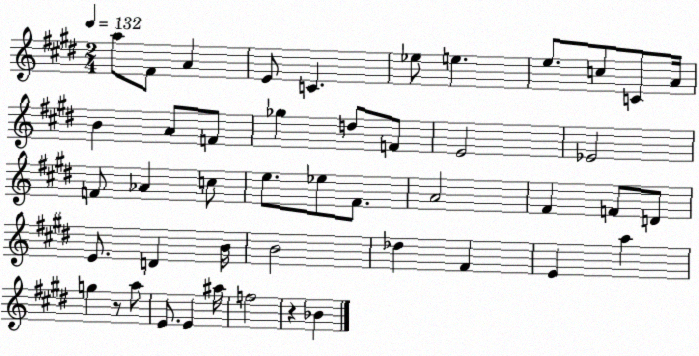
X:1
T:
M:2/4
L:1/8
Q:1/4=132
K:E
a F A2 | E =C3 | _e =e3 | e3/2 =c =C A/2 |
B2 A =F | _g2 =d =F | E4 | _E4 |
=F _A2 =c | e3/2 _e F3/2 | A4 | F2 =F =D |
E3/2 =D2 B/2 | B4 | _d2 F2 | E2 a2 |
=g2 z a | E3/2 E2 ^a/2 | =f4 | z2 _B2 |]